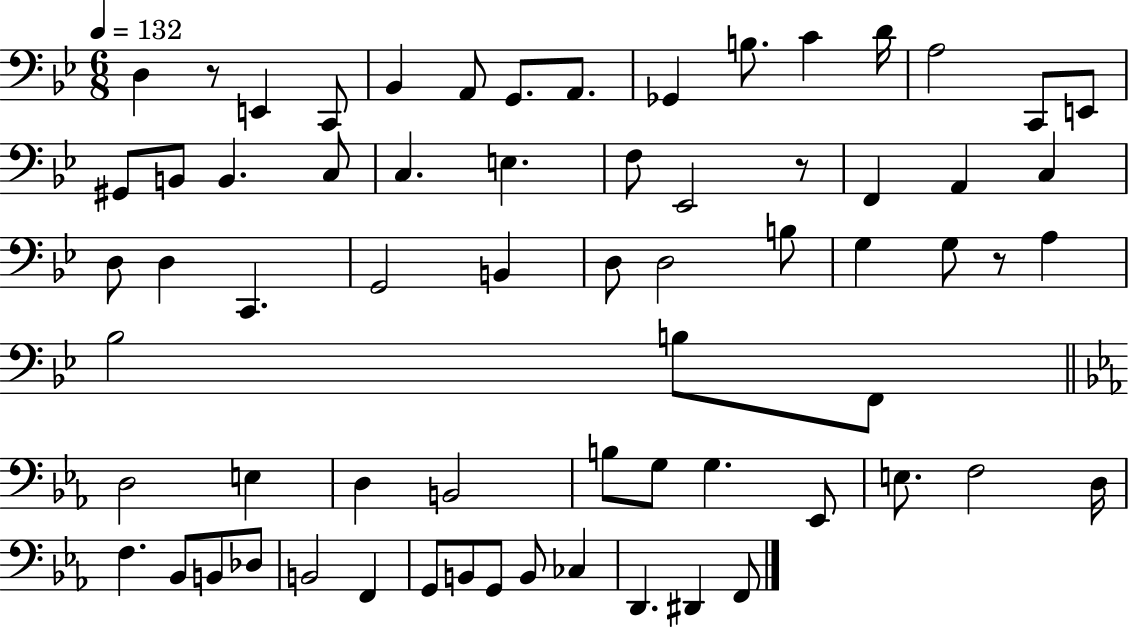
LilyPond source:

{
  \clef bass
  \numericTimeSignature
  \time 6/8
  \key bes \major
  \tempo 4 = 132
  d4 r8 e,4 c,8 | bes,4 a,8 g,8. a,8. | ges,4 b8. c'4 d'16 | a2 c,8 e,8 | \break gis,8 b,8 b,4. c8 | c4. e4. | f8 ees,2 r8 | f,4 a,4 c4 | \break d8 d4 c,4. | g,2 b,4 | d8 d2 b8 | g4 g8 r8 a4 | \break bes2 b8 f,8 | \bar "||" \break \key ees \major d2 e4 | d4 b,2 | b8 g8 g4. ees,8 | e8. f2 d16 | \break f4. bes,8 b,8 des8 | b,2 f,4 | g,8 b,8 g,8 b,8 ces4 | d,4. dis,4 f,8 | \break \bar "|."
}